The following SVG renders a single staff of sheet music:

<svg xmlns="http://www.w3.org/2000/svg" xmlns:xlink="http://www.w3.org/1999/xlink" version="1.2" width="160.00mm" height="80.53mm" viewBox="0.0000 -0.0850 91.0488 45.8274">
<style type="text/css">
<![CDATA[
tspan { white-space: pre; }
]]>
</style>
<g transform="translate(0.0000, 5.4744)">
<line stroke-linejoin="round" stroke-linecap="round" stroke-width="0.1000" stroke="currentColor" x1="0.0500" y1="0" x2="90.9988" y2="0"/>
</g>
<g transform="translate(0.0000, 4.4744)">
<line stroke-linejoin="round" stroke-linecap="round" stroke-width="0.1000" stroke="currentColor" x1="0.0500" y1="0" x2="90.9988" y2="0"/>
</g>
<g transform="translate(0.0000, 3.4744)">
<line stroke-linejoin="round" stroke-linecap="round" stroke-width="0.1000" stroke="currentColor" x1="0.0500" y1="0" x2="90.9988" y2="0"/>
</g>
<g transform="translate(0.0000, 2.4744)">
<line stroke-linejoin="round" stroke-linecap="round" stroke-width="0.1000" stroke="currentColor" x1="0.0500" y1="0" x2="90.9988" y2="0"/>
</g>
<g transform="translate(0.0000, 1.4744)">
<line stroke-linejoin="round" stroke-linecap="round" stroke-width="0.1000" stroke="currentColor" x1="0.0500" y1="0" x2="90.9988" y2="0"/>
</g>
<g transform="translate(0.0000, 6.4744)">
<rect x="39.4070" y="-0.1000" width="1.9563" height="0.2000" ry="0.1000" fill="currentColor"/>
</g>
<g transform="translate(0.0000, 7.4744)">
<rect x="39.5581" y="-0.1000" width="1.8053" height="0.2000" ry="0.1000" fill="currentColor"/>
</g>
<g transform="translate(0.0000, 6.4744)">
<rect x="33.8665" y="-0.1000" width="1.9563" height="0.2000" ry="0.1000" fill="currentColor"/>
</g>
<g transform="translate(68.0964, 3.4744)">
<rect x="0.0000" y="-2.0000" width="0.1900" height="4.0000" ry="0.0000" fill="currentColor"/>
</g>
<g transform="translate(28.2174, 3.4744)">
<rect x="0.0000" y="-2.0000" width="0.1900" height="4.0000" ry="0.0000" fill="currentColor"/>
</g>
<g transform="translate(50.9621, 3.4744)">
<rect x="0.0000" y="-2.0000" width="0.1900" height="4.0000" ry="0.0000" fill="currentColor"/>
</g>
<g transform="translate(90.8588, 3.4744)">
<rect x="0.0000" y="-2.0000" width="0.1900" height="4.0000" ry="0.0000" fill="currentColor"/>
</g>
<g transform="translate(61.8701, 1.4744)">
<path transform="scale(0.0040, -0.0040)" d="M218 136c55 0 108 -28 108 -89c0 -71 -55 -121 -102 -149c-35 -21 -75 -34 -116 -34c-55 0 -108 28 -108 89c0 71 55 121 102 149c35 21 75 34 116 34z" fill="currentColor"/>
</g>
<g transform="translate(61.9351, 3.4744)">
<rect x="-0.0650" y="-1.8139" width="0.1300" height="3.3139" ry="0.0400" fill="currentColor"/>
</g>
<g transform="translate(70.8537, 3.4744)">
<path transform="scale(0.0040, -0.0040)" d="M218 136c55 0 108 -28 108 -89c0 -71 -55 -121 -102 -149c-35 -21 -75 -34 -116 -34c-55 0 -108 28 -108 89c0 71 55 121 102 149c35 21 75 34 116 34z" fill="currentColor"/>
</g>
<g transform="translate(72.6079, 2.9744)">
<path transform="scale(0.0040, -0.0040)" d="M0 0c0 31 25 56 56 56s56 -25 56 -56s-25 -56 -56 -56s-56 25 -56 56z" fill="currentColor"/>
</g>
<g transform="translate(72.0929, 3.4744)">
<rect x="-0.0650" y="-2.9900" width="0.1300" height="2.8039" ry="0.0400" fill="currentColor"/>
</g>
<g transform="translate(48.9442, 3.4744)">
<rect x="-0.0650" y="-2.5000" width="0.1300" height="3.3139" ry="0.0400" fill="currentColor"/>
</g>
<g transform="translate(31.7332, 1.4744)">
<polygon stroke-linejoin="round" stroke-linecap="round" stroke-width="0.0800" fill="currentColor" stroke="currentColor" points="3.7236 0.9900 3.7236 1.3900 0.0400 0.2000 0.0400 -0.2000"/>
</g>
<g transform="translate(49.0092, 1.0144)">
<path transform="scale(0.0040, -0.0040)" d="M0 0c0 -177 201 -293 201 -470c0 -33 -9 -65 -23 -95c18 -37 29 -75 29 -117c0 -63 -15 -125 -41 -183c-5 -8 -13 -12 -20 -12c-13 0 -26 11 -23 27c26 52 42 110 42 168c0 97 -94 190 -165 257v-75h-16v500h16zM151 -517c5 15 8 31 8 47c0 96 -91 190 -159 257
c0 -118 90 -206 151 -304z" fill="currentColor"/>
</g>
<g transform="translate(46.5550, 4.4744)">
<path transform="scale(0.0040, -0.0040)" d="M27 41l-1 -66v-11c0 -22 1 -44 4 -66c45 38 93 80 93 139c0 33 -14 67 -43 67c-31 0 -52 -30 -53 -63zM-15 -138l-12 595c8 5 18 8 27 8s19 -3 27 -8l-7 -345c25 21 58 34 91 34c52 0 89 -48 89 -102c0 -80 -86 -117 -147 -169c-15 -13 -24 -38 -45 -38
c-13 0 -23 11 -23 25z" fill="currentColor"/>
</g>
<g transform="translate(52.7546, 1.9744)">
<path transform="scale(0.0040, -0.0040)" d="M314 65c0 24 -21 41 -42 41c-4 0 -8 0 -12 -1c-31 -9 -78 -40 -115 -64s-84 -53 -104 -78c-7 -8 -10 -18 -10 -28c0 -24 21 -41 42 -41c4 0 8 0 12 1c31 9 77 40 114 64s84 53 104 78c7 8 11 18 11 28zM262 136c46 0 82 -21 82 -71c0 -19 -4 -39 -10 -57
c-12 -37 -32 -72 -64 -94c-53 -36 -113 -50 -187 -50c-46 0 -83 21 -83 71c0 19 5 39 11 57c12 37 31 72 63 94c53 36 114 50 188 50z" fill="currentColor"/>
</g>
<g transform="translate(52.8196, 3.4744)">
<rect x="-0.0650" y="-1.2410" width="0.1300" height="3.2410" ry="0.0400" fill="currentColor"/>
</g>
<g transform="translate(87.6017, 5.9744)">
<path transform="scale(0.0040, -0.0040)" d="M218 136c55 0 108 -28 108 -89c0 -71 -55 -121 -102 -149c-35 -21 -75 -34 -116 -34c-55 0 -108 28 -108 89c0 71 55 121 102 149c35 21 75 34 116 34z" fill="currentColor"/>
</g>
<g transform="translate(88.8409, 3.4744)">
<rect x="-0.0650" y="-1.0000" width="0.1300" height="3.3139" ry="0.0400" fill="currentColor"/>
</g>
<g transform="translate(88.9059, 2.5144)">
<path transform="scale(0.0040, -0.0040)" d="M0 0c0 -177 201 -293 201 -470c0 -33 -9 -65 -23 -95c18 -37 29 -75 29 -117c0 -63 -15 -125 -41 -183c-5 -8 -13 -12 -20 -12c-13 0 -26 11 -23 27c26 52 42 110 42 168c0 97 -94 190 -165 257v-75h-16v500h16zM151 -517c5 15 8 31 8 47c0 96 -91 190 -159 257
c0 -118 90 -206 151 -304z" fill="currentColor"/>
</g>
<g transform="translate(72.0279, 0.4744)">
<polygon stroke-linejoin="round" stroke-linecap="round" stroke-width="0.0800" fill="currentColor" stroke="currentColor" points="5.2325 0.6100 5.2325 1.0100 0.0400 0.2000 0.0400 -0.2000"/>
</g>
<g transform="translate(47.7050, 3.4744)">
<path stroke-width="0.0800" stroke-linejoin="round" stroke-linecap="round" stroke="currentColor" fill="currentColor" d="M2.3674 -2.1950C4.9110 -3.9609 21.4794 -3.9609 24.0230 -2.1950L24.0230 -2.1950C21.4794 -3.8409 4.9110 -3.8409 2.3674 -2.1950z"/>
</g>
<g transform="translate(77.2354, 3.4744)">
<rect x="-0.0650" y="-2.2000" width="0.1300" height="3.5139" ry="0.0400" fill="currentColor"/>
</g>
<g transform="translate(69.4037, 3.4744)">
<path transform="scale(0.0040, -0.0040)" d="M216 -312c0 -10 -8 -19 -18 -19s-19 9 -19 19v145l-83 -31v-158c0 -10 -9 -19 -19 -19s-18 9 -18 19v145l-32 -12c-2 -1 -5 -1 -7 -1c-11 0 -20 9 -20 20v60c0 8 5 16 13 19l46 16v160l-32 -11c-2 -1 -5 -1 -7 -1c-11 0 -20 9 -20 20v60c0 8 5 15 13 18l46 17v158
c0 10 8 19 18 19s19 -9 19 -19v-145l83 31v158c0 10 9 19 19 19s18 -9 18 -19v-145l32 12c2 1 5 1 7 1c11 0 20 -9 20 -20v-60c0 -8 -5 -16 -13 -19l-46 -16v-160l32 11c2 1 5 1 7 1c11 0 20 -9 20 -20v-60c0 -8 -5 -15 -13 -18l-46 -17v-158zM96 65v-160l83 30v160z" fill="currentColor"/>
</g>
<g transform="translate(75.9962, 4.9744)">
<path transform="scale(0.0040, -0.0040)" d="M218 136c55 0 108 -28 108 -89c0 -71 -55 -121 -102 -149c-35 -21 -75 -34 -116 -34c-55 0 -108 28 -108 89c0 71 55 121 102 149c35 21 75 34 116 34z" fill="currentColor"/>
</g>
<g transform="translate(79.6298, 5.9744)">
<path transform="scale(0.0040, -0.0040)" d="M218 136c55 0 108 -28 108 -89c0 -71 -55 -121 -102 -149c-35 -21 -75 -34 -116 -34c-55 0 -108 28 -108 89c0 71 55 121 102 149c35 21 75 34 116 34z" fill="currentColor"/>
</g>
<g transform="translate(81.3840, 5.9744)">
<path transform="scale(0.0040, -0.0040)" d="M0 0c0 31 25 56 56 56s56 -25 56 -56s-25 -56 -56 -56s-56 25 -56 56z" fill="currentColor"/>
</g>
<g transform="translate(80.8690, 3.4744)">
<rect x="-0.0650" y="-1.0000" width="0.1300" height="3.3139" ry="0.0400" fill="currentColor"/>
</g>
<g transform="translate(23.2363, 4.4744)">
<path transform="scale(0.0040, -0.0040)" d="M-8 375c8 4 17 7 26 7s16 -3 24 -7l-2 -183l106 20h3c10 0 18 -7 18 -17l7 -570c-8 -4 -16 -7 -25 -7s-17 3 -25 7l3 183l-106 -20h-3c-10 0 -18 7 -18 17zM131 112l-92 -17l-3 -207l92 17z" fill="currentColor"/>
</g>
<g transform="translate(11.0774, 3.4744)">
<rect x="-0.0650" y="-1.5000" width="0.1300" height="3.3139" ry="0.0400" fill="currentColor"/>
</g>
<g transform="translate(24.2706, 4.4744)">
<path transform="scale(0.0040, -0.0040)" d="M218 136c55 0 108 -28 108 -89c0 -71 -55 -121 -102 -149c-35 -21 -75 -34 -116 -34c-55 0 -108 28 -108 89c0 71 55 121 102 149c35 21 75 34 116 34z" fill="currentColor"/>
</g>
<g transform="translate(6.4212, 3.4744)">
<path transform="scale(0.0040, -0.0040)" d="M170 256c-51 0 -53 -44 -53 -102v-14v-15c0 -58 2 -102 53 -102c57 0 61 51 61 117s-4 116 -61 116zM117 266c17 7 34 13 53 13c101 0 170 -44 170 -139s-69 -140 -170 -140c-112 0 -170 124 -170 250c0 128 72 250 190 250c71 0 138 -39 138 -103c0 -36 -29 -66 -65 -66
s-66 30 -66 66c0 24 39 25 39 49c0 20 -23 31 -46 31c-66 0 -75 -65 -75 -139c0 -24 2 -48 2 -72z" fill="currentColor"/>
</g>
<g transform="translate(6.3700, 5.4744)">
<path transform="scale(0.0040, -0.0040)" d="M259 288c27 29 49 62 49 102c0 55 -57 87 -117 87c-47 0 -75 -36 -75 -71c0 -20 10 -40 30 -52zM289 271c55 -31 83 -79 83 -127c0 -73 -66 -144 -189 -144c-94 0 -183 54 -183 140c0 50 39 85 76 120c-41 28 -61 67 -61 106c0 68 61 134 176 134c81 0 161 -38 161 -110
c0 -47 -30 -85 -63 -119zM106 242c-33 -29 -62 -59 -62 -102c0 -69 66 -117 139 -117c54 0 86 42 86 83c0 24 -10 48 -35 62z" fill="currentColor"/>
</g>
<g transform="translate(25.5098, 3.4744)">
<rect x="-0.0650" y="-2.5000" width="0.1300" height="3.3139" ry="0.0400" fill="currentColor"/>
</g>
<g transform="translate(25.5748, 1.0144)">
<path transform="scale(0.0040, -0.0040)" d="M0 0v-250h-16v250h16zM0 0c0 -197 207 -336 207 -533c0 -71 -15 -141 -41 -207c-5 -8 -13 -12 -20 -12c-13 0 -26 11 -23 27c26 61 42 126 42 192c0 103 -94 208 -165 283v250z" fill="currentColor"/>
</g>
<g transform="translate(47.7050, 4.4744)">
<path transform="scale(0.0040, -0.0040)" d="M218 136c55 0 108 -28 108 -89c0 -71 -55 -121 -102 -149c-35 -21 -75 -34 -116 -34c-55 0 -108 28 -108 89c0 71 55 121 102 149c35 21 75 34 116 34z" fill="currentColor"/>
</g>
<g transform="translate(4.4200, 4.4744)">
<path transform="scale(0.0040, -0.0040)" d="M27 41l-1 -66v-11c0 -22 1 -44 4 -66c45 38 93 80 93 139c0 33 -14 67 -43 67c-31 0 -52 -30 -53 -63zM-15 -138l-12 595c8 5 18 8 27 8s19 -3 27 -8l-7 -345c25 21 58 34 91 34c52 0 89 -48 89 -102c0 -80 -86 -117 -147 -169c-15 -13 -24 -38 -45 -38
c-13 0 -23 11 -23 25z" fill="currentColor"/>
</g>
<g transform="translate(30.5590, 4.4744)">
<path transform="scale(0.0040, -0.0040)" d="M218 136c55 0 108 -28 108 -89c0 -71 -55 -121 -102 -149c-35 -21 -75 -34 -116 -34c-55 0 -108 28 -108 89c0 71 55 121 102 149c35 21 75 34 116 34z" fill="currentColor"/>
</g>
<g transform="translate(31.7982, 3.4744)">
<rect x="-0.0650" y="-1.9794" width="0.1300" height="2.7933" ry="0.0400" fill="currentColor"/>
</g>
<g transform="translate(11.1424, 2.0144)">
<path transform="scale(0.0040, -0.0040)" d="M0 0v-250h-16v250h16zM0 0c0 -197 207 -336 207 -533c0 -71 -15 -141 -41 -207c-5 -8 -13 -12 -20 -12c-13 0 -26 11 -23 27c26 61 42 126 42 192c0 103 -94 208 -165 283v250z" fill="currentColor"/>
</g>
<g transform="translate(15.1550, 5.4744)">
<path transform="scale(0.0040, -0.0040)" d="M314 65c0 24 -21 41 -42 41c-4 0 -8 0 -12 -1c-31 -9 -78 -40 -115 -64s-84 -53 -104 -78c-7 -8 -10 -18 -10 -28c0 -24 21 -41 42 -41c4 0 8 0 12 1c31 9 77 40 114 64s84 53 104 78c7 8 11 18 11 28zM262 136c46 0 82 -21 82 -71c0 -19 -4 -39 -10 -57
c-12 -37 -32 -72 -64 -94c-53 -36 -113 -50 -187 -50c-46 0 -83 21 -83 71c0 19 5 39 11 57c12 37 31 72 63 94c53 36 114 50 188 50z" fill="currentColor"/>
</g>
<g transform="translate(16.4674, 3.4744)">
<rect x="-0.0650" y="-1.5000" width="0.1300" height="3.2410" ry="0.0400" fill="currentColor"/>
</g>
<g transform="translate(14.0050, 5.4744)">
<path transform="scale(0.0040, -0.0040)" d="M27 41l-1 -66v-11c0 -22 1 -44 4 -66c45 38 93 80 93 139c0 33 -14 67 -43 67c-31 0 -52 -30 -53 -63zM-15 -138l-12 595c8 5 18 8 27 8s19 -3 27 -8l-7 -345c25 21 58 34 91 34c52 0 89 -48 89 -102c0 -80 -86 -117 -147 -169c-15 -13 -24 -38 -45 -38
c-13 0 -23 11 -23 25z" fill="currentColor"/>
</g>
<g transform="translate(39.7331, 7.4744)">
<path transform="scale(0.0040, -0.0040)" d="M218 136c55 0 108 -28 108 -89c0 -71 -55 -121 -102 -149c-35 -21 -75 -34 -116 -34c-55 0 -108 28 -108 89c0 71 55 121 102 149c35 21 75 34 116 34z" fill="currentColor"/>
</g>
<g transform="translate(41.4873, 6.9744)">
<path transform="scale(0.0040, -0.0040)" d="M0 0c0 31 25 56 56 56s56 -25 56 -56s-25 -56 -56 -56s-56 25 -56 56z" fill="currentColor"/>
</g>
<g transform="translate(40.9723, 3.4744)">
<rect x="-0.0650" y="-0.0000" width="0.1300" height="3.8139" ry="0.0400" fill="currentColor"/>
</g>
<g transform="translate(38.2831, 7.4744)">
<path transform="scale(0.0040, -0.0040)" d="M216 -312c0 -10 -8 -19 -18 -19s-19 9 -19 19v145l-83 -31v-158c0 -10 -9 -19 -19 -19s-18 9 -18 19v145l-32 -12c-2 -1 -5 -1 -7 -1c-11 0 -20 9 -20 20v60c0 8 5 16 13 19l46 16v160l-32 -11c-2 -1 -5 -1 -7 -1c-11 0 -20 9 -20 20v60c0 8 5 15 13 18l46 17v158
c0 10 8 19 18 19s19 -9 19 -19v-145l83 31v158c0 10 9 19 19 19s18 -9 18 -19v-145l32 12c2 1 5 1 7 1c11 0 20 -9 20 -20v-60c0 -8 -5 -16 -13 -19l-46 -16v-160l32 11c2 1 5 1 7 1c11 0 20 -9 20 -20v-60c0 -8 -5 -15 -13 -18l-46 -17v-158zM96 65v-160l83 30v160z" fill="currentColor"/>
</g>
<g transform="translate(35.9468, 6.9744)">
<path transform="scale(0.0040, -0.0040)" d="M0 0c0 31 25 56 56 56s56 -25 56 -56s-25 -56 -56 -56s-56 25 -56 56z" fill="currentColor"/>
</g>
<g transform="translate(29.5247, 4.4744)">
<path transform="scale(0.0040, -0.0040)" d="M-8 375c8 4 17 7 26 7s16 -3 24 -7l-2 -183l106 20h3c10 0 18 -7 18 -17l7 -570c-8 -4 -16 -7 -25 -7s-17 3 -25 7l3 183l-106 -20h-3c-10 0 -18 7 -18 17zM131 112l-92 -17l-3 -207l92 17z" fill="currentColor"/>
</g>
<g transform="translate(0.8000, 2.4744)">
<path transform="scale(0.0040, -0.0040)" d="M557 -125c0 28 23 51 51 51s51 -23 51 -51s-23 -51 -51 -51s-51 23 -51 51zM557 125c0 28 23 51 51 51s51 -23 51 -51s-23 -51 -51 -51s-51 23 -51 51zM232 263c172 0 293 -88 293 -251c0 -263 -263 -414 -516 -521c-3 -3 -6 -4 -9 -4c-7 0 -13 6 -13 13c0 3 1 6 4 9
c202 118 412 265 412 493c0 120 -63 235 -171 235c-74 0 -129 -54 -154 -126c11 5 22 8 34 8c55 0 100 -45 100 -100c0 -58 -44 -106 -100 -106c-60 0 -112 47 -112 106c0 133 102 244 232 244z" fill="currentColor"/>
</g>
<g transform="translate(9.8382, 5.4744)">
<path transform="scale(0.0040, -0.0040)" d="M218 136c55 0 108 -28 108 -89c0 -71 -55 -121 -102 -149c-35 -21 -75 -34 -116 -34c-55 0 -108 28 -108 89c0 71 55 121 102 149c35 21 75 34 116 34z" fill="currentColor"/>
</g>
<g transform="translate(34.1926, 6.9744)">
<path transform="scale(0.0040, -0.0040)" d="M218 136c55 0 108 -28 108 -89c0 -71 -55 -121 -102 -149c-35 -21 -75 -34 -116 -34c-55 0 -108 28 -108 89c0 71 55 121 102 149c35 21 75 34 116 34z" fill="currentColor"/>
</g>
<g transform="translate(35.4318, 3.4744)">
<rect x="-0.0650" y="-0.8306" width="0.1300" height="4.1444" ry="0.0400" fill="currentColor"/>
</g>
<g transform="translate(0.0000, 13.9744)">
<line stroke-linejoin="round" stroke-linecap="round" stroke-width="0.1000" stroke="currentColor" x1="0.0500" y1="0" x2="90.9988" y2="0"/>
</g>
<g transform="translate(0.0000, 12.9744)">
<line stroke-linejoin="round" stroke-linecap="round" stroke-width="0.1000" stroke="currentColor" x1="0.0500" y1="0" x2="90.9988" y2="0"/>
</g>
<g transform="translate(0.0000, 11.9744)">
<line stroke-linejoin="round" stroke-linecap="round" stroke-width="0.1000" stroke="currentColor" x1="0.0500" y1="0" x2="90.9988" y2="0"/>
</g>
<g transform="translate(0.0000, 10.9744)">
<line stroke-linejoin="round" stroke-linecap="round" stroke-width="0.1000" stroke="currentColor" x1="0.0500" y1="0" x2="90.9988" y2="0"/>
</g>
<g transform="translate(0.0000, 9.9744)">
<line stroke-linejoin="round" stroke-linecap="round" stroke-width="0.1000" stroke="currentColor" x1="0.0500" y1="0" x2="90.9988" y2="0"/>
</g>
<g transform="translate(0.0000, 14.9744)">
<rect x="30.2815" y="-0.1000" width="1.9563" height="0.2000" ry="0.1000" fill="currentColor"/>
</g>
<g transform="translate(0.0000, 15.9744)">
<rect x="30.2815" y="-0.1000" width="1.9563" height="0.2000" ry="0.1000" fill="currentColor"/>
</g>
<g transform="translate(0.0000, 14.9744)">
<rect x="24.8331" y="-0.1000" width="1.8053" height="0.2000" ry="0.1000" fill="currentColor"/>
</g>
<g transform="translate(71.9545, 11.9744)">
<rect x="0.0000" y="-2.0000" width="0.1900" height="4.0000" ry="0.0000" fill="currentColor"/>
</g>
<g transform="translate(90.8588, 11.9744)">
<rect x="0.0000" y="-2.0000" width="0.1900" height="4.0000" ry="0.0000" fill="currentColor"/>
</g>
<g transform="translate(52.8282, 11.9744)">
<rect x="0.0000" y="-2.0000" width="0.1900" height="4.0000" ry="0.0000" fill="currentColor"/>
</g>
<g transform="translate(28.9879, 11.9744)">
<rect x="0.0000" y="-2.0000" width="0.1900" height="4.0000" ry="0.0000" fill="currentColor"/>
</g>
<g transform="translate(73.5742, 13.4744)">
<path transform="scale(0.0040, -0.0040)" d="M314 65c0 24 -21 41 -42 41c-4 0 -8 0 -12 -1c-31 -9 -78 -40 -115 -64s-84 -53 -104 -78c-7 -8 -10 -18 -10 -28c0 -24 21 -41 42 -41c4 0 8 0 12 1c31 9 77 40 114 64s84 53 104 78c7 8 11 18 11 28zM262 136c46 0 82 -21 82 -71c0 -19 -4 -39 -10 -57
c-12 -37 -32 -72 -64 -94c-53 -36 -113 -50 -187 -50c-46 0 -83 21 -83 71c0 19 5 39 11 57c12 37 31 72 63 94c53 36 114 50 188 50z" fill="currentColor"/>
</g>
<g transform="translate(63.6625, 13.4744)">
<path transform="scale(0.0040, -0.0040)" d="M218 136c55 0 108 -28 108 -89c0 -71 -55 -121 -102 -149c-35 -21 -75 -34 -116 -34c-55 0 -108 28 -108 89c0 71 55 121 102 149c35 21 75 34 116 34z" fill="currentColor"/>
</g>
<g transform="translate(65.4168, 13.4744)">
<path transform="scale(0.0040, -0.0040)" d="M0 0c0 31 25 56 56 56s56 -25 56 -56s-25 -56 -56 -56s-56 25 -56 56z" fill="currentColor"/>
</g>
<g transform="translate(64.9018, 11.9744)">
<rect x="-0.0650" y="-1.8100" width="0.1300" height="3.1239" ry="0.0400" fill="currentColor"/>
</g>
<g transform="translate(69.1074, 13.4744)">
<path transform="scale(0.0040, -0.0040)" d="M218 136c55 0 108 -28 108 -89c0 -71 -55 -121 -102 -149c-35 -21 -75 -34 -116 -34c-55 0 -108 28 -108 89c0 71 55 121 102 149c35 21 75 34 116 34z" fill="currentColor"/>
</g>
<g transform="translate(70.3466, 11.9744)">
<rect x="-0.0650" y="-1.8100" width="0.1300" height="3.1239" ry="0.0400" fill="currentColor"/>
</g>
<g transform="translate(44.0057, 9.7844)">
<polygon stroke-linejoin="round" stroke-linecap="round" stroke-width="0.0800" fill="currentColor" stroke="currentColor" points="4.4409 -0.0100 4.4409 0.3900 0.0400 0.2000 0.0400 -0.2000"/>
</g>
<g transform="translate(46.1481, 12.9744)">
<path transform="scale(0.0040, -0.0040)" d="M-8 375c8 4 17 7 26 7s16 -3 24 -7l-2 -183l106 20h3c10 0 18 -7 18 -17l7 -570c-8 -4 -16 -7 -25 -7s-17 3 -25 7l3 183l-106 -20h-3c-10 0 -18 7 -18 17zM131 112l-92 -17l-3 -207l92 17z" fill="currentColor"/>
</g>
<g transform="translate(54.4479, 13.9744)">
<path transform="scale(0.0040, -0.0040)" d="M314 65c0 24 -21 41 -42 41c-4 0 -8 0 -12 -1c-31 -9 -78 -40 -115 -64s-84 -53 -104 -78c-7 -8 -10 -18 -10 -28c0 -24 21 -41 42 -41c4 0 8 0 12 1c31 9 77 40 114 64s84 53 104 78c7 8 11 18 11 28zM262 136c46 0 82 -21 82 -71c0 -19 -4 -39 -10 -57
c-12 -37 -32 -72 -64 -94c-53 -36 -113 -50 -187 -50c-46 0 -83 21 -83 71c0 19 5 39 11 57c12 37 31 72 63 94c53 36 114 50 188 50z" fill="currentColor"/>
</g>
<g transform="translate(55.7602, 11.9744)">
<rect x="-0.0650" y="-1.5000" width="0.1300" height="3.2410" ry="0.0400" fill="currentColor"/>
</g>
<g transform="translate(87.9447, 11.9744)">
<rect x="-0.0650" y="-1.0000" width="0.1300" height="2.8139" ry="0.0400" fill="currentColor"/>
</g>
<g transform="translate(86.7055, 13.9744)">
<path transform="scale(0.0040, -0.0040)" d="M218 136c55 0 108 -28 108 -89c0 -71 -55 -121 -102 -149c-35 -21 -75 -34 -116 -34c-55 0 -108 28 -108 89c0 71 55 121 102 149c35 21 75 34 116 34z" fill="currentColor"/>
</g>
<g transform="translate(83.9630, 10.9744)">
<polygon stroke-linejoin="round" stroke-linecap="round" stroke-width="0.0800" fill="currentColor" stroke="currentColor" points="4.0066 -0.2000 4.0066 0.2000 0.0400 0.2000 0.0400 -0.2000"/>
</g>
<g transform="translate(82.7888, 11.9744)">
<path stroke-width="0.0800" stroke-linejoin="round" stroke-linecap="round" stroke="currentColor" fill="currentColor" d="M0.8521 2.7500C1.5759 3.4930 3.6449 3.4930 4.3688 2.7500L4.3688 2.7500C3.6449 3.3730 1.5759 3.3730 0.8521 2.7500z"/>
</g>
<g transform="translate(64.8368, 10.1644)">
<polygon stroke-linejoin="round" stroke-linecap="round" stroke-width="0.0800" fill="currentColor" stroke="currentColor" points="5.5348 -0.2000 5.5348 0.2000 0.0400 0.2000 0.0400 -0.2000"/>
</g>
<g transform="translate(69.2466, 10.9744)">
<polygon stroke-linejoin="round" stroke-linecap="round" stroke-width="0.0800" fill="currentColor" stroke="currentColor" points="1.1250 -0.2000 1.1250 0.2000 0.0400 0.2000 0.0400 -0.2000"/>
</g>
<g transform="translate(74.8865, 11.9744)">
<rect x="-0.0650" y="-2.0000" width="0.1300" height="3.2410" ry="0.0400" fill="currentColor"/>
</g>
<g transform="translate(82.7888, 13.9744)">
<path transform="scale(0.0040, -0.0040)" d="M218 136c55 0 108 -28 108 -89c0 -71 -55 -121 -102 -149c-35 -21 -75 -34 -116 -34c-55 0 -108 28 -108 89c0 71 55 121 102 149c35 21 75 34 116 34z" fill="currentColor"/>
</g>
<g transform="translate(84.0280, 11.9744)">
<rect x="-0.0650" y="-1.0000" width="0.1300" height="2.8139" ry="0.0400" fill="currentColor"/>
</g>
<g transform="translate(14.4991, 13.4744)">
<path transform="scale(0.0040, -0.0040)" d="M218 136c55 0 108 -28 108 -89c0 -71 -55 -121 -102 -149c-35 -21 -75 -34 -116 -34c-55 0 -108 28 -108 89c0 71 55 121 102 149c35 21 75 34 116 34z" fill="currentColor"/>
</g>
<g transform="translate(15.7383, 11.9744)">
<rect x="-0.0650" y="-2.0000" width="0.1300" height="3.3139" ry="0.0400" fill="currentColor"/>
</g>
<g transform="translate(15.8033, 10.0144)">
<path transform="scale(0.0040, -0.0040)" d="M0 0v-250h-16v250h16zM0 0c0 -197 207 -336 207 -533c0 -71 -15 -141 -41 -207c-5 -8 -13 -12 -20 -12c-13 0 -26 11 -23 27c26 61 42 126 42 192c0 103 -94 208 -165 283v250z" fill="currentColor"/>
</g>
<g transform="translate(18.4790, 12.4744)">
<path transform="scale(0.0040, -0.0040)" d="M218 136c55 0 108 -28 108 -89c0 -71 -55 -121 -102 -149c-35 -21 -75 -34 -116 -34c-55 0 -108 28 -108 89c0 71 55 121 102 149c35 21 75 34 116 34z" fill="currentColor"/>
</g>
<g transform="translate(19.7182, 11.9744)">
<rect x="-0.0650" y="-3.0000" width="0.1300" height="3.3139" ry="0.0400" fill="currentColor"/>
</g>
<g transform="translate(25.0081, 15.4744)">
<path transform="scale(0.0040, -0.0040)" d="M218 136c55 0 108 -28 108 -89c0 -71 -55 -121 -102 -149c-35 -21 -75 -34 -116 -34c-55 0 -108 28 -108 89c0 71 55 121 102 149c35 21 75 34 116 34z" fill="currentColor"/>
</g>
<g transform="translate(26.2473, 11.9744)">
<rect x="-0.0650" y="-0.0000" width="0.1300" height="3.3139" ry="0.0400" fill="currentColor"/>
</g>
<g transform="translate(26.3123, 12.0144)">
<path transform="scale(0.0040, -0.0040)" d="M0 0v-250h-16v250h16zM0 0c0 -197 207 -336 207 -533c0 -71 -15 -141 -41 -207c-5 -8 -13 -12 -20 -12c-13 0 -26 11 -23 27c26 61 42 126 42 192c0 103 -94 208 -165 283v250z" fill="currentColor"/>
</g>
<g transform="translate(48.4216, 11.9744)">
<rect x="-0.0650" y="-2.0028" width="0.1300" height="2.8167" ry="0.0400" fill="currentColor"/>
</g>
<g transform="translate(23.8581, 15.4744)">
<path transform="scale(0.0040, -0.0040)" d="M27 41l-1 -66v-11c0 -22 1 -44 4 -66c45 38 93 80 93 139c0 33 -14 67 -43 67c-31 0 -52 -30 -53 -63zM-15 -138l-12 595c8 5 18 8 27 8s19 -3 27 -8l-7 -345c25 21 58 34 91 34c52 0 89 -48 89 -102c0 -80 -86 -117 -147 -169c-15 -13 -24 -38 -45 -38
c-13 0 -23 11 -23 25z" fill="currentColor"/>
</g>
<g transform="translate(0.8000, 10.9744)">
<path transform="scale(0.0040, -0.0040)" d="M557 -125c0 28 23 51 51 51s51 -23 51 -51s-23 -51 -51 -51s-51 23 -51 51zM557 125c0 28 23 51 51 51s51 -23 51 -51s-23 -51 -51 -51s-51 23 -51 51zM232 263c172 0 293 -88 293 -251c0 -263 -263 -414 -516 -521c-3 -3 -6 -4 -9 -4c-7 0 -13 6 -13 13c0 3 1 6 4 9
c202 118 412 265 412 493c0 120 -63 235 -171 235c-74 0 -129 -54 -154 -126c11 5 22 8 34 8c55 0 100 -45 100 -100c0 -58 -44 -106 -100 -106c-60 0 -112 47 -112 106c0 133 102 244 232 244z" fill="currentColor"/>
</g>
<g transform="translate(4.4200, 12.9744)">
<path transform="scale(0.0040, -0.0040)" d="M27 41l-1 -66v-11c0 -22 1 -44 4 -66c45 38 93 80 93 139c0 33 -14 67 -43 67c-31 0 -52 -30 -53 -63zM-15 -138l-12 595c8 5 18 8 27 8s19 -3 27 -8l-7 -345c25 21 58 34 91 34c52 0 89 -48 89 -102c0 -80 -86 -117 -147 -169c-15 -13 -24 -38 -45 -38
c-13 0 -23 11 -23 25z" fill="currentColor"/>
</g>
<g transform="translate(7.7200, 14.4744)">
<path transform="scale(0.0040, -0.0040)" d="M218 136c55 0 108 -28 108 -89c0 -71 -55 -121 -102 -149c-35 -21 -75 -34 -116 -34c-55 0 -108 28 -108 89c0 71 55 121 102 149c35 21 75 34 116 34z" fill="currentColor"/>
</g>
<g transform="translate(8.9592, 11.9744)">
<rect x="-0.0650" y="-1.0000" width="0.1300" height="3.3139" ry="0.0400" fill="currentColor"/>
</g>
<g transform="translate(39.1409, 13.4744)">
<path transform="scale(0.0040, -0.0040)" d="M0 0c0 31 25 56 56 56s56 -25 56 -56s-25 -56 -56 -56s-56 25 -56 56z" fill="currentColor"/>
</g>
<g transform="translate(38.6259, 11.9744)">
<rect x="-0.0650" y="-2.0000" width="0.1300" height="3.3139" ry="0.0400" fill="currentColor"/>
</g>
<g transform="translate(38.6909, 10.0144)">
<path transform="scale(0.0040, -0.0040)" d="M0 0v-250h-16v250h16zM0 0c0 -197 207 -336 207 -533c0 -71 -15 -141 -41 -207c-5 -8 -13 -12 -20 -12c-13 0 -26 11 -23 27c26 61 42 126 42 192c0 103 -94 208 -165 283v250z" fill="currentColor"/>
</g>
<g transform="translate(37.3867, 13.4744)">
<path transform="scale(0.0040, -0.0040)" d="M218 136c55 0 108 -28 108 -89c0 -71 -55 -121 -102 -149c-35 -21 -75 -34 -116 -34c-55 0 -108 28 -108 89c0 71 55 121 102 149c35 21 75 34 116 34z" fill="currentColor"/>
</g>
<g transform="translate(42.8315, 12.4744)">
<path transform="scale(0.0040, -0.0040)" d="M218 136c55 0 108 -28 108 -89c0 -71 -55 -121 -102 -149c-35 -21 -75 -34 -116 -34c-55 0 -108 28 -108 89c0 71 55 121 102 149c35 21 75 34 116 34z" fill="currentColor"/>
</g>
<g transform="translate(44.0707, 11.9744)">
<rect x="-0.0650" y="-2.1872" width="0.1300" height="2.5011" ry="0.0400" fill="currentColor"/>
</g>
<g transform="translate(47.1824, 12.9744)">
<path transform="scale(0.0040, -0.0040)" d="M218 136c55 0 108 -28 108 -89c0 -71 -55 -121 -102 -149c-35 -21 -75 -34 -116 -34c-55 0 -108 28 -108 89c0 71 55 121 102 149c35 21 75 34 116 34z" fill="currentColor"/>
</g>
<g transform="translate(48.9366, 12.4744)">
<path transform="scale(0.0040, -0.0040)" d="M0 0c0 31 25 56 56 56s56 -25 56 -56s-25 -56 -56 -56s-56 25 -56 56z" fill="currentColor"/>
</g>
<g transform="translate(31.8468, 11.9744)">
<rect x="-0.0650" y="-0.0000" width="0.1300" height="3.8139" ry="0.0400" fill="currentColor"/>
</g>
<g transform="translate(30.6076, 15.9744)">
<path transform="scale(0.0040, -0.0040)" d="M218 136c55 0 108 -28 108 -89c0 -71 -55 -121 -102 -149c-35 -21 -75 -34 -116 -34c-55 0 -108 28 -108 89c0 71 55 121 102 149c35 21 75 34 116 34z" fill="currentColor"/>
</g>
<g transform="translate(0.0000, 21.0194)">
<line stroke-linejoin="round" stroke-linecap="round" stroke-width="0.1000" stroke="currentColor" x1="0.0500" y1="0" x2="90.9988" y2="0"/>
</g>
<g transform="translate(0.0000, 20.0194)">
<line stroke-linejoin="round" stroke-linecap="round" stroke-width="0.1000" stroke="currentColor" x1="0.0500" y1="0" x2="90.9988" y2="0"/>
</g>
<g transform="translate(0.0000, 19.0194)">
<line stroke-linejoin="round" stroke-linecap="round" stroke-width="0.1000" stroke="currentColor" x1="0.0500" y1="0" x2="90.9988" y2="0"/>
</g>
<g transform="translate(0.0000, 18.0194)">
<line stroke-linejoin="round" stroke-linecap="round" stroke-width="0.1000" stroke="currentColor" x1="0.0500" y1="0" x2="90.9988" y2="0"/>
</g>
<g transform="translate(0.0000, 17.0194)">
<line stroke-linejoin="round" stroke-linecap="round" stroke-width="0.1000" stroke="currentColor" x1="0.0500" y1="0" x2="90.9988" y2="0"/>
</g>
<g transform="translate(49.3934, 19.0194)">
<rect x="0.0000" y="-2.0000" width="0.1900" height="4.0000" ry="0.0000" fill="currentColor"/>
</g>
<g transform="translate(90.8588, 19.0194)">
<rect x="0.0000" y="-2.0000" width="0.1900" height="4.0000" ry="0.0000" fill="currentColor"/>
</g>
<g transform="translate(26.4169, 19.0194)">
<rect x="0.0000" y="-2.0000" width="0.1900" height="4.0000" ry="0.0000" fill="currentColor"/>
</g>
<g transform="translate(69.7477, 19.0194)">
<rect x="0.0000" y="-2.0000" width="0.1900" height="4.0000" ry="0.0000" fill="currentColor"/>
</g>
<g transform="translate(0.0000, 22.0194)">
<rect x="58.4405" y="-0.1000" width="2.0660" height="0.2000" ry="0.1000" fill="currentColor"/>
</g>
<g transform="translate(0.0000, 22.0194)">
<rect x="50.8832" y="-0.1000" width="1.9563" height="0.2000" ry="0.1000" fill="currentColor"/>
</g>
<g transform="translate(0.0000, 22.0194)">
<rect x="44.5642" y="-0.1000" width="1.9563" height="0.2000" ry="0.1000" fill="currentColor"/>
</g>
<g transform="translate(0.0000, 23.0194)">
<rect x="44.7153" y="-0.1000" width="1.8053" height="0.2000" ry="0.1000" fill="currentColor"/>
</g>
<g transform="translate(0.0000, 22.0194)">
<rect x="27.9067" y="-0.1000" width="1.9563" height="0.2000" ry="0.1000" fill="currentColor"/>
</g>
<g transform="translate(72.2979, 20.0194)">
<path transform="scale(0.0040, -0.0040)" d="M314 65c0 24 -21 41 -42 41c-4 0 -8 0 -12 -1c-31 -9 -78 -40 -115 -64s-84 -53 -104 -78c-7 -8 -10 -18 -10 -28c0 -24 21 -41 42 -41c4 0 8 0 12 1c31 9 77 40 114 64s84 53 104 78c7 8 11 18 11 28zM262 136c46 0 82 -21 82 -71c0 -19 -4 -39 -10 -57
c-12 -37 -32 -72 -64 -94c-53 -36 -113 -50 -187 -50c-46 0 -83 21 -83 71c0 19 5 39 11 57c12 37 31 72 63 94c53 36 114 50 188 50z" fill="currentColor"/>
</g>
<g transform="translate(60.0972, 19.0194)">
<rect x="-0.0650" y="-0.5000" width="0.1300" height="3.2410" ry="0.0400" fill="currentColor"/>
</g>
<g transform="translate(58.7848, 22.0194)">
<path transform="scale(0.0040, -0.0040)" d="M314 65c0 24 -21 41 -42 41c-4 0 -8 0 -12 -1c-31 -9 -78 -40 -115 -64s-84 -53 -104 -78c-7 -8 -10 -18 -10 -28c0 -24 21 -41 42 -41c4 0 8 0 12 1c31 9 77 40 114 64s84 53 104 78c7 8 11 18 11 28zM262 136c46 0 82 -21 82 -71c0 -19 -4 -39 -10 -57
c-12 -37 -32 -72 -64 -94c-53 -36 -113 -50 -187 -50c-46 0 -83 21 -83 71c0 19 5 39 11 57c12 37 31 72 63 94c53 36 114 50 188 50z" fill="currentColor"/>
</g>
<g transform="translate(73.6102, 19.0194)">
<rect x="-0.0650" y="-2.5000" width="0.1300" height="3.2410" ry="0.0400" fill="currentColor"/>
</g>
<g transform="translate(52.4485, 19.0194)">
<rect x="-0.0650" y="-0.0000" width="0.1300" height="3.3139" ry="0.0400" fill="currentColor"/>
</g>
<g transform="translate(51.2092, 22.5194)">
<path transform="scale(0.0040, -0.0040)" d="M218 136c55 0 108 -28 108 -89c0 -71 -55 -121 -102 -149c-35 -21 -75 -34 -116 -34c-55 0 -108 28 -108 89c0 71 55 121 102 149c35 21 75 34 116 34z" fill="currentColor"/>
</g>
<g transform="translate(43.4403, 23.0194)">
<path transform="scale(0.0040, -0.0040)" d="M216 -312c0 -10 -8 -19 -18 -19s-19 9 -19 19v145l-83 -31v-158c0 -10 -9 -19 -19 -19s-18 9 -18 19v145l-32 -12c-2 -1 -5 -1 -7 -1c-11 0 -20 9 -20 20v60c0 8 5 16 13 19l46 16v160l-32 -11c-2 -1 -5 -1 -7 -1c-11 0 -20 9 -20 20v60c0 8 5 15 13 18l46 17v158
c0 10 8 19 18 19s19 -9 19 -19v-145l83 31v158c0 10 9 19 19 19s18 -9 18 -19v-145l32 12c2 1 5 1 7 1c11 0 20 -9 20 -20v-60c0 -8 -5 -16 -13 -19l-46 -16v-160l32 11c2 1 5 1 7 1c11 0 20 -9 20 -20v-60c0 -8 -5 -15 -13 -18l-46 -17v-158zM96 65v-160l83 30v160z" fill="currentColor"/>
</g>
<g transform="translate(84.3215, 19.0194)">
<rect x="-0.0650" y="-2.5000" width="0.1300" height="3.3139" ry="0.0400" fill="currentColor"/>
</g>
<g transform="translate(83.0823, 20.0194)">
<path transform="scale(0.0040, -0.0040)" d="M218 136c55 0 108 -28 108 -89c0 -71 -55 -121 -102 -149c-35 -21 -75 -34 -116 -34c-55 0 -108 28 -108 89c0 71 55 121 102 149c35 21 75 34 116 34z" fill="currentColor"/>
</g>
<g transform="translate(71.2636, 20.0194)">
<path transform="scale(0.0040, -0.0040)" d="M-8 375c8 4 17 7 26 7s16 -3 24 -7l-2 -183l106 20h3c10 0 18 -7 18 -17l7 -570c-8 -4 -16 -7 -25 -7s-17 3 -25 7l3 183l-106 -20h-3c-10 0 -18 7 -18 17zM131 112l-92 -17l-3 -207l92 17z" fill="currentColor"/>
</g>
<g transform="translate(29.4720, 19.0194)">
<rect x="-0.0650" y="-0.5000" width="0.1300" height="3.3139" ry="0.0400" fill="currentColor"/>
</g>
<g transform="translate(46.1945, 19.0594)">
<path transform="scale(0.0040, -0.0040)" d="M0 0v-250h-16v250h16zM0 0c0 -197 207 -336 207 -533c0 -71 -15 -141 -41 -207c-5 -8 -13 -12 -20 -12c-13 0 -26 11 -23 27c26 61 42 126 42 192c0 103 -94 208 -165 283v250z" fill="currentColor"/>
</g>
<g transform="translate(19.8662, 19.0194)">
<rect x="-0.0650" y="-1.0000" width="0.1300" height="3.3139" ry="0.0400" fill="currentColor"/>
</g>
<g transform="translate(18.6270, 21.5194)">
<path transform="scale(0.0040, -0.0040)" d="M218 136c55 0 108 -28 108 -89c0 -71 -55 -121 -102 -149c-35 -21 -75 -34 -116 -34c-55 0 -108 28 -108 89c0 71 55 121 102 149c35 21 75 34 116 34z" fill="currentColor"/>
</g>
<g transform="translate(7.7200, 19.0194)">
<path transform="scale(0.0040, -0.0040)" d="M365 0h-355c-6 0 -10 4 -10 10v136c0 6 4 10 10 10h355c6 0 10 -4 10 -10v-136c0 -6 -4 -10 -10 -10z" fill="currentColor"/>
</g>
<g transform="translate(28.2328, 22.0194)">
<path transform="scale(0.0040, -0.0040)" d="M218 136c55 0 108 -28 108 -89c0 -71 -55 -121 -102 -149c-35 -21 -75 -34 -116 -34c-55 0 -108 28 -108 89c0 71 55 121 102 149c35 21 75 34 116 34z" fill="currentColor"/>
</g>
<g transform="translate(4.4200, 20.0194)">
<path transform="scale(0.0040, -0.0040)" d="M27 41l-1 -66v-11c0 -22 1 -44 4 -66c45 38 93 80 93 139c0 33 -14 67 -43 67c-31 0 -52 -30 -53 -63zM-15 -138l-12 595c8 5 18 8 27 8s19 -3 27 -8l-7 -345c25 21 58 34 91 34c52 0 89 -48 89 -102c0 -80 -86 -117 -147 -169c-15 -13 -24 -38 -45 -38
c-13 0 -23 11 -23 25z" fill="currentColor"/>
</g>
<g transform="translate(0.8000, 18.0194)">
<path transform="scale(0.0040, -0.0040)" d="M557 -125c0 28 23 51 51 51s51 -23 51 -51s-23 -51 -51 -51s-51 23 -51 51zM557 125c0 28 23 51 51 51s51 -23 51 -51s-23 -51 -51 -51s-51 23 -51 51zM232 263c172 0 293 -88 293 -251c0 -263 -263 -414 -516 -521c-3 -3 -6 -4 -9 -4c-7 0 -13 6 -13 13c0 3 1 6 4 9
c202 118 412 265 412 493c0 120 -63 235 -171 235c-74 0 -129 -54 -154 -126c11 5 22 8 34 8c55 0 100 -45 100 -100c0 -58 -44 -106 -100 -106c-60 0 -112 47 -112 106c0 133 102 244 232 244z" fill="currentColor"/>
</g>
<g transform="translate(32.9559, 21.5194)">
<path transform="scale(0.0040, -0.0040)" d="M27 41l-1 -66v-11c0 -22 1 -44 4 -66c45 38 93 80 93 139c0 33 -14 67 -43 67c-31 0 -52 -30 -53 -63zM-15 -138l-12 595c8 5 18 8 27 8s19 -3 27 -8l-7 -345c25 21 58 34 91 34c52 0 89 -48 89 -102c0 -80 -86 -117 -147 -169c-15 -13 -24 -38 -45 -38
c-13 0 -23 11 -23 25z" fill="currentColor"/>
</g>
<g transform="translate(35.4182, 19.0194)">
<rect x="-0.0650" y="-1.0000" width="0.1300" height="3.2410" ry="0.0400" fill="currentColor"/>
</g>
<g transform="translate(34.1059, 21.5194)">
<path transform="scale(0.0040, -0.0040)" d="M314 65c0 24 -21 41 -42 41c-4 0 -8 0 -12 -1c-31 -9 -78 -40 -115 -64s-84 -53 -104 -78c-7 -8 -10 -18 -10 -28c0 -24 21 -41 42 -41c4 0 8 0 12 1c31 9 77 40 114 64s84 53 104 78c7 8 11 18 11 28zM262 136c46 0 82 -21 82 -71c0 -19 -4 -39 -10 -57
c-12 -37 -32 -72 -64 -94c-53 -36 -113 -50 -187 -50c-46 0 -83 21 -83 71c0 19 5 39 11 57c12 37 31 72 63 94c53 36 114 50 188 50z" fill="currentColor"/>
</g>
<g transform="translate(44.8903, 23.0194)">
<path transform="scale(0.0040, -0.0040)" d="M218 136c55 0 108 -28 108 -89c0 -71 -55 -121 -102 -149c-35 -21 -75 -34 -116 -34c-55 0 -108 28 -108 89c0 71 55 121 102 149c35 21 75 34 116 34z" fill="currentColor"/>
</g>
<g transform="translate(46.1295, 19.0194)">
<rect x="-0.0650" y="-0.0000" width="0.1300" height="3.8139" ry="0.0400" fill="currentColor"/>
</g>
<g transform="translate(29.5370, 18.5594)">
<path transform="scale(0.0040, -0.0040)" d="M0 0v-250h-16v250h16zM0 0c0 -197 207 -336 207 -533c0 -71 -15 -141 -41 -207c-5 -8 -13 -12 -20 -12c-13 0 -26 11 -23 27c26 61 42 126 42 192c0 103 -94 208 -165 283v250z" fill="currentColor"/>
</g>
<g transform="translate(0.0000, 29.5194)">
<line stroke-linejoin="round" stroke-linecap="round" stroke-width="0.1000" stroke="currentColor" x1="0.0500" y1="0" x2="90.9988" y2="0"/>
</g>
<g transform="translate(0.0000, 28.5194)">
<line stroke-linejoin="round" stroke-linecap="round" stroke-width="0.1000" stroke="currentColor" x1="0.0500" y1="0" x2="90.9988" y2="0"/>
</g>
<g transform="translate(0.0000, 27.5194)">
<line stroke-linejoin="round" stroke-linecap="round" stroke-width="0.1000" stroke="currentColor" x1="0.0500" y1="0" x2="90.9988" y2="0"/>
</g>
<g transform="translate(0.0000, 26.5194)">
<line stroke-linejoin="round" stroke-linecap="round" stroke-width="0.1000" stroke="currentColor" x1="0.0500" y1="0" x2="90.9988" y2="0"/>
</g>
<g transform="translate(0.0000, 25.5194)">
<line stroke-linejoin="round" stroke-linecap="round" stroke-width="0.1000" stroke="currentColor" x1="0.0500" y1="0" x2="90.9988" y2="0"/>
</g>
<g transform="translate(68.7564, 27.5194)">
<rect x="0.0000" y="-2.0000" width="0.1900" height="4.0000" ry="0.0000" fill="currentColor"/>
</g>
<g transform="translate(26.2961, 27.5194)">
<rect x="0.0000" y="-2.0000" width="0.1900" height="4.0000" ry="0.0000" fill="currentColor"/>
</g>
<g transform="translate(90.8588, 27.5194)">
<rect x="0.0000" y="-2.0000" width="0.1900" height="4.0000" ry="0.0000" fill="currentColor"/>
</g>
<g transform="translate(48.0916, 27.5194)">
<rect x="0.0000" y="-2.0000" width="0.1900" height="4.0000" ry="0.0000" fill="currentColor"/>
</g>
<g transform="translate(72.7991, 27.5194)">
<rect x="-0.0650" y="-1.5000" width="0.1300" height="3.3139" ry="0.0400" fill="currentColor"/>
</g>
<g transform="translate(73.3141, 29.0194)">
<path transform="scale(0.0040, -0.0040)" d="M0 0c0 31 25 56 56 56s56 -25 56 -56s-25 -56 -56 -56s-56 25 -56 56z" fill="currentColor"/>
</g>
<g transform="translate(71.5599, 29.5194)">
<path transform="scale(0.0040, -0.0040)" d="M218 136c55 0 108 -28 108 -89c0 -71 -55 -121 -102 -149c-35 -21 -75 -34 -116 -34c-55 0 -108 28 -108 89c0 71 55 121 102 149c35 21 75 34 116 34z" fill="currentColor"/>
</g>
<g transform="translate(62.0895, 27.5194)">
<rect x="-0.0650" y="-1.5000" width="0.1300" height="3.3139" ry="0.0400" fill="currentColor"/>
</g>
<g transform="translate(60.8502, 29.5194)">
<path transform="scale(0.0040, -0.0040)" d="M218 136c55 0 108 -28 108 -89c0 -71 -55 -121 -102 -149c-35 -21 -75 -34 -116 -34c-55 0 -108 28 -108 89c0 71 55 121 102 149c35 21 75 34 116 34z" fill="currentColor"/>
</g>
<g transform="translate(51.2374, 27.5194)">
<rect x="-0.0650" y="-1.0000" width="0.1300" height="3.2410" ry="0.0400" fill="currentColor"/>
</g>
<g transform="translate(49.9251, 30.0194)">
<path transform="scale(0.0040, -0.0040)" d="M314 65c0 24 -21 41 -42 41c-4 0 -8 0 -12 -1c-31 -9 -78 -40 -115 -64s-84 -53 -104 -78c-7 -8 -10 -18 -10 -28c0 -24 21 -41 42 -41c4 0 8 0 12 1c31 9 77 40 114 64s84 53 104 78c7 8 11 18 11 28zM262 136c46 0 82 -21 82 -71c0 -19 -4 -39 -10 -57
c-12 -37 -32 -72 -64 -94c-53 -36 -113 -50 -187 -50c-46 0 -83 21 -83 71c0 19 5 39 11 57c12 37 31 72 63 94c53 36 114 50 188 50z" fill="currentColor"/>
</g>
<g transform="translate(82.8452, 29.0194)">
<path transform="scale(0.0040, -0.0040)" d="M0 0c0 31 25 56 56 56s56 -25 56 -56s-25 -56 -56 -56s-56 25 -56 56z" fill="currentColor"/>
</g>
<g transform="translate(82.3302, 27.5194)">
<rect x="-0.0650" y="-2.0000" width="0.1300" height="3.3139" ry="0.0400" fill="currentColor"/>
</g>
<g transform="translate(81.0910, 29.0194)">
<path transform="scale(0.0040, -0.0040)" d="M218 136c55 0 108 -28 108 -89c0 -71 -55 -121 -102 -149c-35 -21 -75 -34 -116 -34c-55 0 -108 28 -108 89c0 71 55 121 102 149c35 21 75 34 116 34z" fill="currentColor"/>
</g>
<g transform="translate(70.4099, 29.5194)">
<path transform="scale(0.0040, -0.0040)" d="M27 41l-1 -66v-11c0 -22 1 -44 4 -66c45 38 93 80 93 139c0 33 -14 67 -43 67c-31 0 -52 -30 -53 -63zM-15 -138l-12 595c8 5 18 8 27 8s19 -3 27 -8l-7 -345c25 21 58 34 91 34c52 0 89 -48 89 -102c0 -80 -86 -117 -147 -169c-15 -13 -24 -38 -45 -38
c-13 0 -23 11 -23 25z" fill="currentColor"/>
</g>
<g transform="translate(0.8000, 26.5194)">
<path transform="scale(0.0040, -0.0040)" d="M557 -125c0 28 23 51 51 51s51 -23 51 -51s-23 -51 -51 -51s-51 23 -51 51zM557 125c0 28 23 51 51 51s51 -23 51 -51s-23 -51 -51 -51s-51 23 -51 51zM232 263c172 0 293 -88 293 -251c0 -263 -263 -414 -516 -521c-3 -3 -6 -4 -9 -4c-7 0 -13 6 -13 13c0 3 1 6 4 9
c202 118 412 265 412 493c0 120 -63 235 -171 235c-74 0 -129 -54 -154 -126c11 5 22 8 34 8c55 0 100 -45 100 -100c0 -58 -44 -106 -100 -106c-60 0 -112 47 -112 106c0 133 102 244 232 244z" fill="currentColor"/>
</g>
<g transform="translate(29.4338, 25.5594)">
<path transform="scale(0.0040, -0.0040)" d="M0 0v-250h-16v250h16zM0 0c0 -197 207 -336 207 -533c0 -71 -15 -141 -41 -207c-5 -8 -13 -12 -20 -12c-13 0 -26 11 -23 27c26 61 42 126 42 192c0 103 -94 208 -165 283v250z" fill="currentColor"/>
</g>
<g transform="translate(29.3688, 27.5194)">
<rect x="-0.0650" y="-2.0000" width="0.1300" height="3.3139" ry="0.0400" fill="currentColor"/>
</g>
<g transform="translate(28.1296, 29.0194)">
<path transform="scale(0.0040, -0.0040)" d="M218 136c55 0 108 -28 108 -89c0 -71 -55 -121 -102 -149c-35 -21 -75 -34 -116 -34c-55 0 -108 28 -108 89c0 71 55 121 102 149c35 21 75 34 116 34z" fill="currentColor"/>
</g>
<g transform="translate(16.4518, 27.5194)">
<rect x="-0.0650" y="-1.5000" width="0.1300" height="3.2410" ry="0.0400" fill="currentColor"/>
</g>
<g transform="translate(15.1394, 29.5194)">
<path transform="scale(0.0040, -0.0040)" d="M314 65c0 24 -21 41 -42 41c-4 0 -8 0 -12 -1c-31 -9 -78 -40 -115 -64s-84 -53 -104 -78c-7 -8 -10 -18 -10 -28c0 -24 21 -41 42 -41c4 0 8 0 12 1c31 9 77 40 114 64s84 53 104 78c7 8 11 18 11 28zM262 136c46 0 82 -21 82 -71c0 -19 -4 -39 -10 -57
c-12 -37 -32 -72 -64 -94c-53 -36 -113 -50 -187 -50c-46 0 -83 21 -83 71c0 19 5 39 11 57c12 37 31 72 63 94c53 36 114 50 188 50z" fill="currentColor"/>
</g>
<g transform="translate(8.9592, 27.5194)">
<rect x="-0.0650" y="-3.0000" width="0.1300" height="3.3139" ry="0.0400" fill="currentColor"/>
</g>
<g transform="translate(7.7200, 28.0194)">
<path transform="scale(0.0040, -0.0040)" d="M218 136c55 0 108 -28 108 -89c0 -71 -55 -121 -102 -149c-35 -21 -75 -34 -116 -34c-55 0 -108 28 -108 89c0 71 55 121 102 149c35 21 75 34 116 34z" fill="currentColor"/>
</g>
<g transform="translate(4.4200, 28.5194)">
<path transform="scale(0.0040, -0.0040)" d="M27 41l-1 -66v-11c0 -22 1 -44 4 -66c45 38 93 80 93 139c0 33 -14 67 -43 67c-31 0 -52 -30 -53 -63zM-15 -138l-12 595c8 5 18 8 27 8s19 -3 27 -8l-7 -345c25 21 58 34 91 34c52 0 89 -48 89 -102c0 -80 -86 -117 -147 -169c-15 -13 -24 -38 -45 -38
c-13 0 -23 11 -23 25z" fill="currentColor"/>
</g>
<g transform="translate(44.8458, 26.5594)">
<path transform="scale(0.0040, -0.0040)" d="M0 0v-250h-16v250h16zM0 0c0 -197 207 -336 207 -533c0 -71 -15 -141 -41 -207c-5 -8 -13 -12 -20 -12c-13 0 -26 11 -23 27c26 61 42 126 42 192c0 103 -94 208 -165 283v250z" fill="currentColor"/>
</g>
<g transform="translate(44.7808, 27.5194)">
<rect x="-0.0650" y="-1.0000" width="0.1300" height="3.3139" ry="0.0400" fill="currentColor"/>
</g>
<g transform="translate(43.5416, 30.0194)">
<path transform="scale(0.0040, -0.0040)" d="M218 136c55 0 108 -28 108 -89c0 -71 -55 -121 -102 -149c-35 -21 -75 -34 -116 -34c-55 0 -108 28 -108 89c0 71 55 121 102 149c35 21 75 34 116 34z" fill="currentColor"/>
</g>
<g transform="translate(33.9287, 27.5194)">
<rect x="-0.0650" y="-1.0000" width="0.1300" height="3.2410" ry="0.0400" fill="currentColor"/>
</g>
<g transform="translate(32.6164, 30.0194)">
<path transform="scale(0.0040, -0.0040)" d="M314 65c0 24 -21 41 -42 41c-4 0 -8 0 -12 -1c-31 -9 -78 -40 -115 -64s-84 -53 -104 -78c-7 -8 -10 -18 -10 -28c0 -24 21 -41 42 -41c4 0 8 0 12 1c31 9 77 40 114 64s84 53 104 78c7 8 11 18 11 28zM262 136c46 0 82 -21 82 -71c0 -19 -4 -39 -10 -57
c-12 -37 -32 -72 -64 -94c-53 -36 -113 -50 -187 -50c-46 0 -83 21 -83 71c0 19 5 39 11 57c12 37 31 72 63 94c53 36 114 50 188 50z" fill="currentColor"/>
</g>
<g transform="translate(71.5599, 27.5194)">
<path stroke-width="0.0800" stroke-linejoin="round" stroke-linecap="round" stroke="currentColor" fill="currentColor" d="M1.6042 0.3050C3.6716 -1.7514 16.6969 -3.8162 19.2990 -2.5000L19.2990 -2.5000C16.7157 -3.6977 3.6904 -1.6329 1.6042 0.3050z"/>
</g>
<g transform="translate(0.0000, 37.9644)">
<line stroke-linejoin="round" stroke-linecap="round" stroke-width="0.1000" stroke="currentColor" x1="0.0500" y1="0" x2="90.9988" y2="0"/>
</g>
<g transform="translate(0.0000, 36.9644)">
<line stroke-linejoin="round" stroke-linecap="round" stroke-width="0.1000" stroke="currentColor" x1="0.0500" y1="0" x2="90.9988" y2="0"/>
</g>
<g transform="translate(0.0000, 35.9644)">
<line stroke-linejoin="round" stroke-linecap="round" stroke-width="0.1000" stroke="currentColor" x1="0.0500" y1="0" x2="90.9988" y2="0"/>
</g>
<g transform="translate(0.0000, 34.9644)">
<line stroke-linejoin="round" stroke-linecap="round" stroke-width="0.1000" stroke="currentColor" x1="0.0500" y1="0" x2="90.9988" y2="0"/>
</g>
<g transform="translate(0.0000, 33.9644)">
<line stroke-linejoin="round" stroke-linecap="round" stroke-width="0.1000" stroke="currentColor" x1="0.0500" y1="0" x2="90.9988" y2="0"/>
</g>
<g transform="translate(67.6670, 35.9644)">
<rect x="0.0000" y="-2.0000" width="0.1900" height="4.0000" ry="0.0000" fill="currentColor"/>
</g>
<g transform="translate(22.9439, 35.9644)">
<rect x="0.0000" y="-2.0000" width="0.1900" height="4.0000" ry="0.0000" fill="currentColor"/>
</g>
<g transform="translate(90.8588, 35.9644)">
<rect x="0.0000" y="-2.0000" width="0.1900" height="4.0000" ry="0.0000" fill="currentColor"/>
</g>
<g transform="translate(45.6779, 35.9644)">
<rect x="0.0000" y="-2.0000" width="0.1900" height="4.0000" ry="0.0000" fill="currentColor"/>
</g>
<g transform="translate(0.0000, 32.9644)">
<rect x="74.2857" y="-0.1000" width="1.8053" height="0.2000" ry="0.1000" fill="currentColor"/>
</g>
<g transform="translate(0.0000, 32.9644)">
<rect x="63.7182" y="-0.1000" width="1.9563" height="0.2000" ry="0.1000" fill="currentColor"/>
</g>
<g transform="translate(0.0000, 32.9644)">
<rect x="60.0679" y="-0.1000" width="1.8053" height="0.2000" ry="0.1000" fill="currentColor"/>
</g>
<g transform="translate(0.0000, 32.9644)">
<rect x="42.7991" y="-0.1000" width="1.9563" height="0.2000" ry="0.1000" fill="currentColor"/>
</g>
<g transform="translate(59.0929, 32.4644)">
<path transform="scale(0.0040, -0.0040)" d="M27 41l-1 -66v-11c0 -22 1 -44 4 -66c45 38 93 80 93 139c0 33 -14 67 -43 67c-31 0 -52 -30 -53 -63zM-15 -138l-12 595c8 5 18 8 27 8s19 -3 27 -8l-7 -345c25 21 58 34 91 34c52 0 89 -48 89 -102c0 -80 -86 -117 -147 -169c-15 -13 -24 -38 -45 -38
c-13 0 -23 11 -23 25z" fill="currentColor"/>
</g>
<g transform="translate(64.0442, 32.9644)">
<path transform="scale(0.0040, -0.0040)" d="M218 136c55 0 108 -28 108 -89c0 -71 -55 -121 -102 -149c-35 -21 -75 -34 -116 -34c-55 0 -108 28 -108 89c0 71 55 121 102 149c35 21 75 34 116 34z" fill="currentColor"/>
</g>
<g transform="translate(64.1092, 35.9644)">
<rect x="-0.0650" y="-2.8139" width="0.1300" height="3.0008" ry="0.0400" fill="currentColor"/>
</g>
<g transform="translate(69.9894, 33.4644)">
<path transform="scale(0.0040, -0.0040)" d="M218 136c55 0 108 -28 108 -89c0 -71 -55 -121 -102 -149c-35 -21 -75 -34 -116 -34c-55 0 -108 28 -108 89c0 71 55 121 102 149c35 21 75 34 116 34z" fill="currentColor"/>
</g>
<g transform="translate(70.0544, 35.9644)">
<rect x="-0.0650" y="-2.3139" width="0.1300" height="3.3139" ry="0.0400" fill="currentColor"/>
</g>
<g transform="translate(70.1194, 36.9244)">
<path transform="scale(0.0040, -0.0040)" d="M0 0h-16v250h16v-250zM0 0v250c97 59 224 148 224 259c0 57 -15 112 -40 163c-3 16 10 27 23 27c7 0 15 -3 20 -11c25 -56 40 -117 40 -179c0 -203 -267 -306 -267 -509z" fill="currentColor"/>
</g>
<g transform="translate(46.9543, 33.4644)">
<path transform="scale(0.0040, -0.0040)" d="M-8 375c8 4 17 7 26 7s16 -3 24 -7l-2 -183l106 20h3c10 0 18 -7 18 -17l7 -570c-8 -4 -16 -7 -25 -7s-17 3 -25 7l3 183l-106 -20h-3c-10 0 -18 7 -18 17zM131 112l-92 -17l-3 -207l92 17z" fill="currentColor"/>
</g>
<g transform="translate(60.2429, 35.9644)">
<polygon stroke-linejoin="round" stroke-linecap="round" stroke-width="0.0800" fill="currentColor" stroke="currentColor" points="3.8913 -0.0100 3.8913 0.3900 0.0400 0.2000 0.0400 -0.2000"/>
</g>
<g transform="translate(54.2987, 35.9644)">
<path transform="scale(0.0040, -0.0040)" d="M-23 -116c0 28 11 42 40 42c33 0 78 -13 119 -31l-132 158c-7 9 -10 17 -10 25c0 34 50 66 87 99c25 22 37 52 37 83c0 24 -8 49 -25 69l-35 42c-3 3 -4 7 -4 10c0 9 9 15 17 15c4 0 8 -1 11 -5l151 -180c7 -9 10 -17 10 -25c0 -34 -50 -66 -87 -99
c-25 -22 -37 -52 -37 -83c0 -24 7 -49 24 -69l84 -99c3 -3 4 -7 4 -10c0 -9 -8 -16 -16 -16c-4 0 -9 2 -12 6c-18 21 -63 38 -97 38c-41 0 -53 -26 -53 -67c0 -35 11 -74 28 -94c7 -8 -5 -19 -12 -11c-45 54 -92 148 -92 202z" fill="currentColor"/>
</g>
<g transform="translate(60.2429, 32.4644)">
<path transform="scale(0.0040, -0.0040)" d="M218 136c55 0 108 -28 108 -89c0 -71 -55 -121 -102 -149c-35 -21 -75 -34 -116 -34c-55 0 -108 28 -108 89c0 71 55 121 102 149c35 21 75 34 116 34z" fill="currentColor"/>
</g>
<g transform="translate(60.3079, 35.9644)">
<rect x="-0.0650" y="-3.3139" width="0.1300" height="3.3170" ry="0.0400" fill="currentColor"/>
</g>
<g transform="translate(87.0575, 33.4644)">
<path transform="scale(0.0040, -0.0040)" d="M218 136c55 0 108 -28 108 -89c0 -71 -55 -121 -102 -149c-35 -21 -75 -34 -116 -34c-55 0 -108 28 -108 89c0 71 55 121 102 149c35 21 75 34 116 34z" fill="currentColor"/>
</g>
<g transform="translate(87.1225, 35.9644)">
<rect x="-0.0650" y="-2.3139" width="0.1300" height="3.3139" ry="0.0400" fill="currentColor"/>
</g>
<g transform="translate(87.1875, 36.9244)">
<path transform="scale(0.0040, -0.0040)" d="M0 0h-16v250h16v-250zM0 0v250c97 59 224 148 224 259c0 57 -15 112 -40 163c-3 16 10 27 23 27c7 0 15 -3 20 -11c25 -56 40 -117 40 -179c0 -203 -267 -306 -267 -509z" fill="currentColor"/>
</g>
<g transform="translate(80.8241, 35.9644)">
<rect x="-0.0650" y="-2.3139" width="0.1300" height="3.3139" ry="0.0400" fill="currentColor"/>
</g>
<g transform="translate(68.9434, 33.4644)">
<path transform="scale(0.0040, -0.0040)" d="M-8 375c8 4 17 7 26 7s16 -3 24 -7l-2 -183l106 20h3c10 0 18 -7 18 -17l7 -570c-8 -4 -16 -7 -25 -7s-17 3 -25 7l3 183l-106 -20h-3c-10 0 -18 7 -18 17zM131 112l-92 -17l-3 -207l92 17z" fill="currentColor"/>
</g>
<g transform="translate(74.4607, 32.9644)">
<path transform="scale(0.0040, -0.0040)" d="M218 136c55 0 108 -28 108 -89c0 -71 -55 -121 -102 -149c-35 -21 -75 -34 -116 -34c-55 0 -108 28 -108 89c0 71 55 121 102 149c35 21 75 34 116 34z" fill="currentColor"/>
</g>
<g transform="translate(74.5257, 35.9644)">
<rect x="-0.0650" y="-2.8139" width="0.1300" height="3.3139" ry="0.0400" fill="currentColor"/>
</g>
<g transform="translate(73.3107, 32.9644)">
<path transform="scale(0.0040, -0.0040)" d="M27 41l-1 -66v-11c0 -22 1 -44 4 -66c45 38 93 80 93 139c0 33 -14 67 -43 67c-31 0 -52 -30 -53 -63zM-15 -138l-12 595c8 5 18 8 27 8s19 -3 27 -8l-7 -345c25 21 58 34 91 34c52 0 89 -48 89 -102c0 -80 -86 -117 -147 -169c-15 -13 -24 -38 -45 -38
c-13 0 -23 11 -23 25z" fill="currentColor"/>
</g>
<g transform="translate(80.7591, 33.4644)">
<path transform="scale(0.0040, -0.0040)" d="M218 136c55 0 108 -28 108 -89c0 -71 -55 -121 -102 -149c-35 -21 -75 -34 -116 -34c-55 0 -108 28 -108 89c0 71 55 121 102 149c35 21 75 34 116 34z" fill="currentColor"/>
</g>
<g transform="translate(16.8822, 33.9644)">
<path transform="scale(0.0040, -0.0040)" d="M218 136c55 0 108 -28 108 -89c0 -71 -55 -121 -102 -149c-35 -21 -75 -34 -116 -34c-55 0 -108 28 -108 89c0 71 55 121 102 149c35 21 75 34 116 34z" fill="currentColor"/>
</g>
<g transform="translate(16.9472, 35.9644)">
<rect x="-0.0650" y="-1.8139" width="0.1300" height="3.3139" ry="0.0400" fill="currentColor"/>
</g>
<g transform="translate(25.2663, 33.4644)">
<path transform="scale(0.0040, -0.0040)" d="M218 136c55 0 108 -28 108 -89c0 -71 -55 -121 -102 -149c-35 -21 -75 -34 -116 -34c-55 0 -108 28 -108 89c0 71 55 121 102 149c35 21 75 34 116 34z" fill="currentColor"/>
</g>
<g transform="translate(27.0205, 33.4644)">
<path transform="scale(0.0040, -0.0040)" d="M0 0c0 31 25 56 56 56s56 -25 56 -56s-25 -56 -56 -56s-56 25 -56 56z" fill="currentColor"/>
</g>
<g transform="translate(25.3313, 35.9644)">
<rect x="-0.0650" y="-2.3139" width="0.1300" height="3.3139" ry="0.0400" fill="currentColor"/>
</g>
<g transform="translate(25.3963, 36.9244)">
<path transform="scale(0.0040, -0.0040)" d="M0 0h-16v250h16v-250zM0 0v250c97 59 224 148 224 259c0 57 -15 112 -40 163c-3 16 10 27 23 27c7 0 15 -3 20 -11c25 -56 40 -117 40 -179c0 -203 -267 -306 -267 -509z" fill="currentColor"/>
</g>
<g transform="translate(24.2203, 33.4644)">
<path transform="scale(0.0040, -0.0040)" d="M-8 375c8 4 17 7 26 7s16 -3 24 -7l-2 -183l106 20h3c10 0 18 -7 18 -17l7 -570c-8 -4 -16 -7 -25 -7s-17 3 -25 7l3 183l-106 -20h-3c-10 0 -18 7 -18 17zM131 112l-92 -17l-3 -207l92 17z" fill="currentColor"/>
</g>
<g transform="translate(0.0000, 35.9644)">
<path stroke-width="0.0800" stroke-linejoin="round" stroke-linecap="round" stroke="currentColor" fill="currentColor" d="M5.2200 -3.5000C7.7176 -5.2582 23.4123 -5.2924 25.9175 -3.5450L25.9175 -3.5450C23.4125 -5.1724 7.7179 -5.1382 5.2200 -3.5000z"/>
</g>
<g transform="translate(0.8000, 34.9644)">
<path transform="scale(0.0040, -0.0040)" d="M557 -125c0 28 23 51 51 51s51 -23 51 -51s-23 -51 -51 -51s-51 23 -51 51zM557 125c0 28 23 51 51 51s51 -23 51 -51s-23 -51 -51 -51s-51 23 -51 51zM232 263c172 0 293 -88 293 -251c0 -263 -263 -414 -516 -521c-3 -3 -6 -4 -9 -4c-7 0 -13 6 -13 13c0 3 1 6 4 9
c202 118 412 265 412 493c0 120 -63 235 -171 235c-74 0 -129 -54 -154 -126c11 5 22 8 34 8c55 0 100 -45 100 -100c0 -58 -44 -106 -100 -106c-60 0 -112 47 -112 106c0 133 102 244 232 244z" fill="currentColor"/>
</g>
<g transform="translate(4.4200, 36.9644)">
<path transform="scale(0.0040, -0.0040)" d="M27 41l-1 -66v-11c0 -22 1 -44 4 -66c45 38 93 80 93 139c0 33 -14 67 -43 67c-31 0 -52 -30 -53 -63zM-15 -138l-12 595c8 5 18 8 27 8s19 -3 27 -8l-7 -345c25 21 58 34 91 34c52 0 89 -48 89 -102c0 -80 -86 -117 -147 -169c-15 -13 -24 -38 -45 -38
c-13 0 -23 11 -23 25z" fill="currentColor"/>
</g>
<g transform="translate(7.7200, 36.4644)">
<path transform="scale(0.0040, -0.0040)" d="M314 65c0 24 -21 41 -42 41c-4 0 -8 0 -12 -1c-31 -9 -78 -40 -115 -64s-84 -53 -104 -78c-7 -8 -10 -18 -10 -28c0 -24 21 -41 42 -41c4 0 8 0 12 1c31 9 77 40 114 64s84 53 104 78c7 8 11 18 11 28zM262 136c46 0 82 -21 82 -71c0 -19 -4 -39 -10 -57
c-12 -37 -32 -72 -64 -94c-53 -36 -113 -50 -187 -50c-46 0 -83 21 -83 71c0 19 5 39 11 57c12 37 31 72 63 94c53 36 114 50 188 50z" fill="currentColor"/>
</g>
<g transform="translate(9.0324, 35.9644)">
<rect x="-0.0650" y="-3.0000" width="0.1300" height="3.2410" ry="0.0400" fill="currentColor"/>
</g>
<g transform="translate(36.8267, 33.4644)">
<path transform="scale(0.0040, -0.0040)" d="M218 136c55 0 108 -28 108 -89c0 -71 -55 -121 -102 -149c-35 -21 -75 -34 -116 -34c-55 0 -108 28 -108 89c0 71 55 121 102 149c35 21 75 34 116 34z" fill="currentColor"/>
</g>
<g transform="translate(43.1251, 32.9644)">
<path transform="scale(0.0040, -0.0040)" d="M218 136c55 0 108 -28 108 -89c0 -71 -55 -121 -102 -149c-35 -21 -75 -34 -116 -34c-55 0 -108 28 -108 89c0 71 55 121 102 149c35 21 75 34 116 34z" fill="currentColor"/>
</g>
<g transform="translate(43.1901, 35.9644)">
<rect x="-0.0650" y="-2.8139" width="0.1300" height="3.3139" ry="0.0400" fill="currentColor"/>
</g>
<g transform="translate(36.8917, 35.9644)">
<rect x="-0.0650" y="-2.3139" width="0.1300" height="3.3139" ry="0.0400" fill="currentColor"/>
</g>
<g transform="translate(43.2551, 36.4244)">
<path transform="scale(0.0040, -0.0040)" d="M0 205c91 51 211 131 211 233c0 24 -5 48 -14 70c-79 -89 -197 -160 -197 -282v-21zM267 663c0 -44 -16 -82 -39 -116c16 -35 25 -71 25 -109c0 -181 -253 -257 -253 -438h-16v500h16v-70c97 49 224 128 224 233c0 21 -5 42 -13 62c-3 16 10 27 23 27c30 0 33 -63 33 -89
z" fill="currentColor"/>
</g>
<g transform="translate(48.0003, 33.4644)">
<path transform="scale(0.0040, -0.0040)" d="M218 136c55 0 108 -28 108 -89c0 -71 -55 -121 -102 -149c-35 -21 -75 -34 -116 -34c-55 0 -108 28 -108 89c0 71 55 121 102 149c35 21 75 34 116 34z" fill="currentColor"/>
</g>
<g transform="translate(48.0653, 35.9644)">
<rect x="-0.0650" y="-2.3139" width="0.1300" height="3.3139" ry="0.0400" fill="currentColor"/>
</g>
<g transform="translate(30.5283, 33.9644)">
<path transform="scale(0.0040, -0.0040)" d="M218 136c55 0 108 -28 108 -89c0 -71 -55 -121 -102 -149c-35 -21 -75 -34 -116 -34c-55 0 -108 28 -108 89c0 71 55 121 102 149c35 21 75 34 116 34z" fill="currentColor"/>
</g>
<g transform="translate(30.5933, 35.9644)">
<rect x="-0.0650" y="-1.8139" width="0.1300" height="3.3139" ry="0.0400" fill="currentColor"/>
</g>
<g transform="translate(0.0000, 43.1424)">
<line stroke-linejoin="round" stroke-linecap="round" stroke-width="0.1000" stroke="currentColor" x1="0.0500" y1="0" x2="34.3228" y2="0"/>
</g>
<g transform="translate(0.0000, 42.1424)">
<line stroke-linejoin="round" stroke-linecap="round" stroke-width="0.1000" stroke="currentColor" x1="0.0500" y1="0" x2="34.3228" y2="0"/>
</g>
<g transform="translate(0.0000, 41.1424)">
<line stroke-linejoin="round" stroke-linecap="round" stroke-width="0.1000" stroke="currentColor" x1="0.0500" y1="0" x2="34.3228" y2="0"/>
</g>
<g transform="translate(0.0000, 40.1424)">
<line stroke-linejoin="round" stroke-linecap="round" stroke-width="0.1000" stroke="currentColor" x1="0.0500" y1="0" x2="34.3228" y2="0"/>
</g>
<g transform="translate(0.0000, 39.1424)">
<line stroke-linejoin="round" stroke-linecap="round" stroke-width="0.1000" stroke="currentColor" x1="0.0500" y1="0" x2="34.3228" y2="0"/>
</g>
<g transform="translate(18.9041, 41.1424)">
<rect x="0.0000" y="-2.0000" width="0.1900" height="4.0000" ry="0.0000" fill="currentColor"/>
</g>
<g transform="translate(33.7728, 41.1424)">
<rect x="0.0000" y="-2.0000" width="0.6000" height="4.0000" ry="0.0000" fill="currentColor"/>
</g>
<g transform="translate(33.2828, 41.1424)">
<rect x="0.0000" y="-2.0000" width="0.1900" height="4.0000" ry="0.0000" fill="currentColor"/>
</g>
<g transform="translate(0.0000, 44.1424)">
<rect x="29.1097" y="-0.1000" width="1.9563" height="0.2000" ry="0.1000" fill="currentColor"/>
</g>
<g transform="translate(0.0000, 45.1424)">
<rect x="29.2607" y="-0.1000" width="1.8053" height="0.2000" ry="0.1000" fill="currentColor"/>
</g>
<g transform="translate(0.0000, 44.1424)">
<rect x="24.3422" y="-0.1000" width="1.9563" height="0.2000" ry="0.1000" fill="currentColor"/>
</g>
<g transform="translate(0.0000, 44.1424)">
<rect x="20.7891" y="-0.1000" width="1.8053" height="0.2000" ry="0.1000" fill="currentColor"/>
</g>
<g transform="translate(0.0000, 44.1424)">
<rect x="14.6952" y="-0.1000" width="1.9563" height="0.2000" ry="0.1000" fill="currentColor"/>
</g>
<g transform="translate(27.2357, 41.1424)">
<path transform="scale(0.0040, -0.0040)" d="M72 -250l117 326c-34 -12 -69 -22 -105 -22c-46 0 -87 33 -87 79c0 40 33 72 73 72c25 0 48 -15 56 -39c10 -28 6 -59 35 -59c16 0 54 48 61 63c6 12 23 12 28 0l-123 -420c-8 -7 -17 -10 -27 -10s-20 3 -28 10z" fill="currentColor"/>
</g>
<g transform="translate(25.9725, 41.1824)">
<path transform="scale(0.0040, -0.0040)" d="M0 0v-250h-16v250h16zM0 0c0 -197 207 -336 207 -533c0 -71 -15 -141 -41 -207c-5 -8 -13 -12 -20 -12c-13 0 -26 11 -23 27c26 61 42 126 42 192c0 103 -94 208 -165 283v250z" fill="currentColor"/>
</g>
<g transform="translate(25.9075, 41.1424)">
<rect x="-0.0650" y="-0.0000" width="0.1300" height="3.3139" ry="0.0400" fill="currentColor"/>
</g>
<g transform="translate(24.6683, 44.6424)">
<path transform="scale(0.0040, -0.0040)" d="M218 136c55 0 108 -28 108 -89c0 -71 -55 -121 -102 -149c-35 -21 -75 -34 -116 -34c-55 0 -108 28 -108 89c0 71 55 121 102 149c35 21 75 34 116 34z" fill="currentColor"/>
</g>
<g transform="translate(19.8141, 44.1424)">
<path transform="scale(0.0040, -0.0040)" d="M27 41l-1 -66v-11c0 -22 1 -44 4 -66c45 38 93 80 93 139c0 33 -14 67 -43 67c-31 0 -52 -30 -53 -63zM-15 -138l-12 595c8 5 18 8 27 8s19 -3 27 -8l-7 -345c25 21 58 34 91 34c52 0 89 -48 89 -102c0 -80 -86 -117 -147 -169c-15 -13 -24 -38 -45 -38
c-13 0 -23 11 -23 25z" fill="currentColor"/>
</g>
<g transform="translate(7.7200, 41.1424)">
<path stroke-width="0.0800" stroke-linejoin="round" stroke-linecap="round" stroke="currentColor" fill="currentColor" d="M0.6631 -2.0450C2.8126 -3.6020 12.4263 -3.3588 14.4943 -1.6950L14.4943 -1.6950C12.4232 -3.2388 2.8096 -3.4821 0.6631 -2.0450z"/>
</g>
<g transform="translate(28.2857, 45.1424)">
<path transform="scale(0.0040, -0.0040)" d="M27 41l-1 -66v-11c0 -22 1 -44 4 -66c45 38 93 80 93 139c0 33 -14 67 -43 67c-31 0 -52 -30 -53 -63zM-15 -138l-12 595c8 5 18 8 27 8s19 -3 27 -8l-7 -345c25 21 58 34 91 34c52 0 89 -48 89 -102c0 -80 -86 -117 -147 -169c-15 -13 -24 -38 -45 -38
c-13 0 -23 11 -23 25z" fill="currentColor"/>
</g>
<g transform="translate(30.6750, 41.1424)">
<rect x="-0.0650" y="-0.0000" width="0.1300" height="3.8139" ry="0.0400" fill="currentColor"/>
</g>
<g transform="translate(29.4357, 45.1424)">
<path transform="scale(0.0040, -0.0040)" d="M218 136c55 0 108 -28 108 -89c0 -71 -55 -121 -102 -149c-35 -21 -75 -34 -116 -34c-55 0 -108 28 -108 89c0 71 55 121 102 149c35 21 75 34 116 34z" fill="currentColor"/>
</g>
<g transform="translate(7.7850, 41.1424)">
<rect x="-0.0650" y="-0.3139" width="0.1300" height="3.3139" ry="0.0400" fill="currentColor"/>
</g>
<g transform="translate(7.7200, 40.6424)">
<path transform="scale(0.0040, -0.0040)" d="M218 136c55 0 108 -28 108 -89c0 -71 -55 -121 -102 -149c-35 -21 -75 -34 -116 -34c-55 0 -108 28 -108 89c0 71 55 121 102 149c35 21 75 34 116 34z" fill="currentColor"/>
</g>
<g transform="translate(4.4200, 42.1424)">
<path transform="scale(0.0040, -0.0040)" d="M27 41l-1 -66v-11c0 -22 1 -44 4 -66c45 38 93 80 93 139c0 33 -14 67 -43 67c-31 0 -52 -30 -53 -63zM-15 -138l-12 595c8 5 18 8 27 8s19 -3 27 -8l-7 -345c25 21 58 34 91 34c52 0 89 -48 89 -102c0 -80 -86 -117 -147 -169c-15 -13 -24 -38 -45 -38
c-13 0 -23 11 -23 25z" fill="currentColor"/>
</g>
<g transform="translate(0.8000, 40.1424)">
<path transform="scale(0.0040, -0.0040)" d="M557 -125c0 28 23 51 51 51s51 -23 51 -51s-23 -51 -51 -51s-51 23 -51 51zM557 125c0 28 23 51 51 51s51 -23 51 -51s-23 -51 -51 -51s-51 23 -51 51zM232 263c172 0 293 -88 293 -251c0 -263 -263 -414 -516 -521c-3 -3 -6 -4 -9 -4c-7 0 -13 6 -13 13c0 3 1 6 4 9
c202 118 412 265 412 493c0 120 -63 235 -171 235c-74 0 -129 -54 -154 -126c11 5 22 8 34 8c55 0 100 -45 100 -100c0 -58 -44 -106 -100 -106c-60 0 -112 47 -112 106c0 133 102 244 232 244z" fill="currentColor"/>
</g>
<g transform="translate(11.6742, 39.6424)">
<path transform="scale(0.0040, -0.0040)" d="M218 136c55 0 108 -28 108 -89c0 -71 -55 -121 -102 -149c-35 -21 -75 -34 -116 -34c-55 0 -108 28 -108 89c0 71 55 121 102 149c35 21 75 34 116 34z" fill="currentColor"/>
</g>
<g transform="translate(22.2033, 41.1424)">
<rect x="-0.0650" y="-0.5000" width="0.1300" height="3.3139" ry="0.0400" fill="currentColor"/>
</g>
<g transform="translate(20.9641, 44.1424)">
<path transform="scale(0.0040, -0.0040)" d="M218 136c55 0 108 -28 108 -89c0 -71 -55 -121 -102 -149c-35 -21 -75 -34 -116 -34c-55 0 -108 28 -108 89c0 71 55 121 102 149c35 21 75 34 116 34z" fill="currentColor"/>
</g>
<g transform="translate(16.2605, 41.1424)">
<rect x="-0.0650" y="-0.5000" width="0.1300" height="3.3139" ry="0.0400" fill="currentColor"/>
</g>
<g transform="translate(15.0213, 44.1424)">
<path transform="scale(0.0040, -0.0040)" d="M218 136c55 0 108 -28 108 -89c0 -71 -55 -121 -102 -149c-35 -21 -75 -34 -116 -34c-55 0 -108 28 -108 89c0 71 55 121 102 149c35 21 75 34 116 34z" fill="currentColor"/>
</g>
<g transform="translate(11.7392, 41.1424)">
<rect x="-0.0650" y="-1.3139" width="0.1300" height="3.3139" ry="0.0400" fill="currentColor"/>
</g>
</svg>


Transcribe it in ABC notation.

X:1
T:
M:6/8
L:1/8
K:F clef=bass
G,, _G,,4 =B,, | =B,, D,,3/2 ^C,,3 (_B,,/2 | G,4 A,2 | ^D,3/2) A,, F,,3 F,,/2 |
F,,2 A,, C,2 _D,, | C,,2 A,,3/2 C, =B,,3/2 | G,,4 A,,3/2 A,,/2 | A,,4 G,,- G,, |
z4 F,,2 | E,, _F,,4 ^C,, | D,,2 E,,4 | =B,,4 =B,,2 |
C,2 G,,4 | A,, F,,4 F,, | F,,4 G,,2 | (_G,,3 A,,3 |
C,4 A,2 | =B,3/2) A,2 =B,2 C/2 | =B,2 z2 _D C | =B, _C2 =B,2 =B, |
(E,2 G,2 E,,2 | _E,,2) D,, z _C,,2 |]